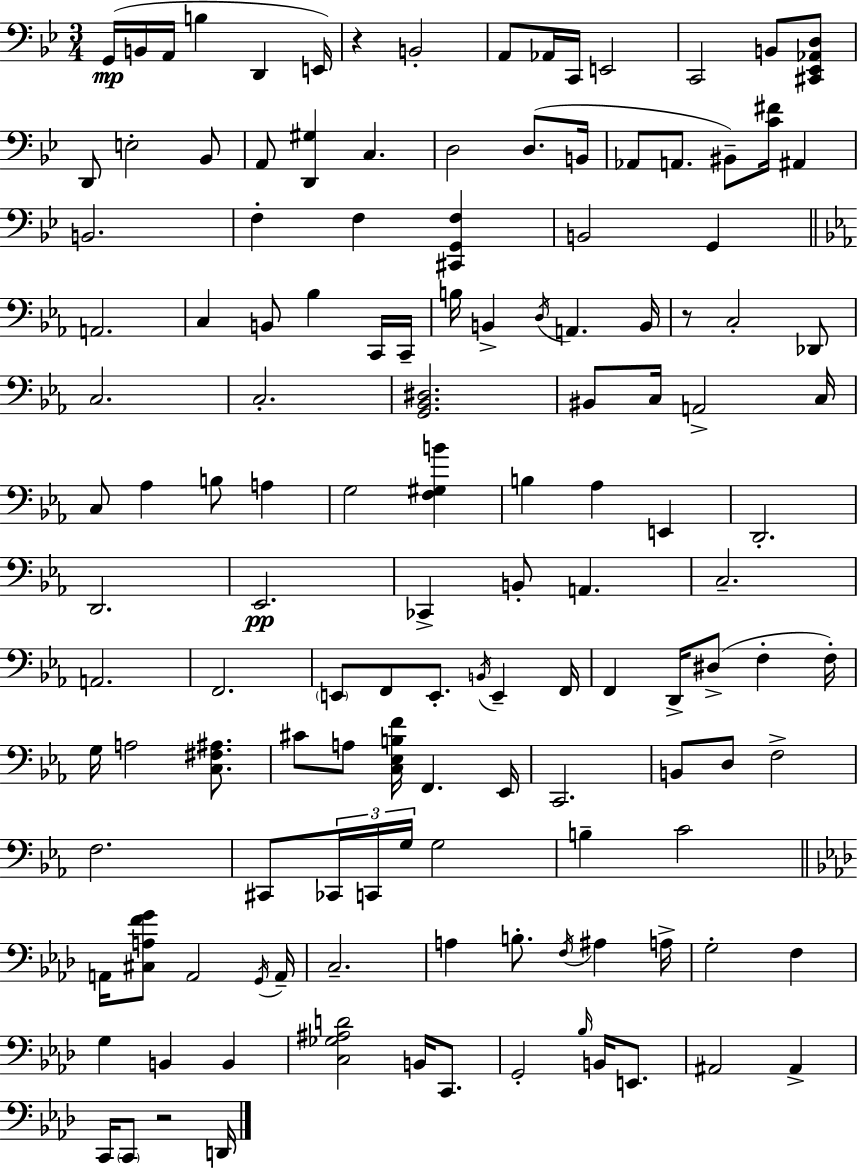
{
  \clef bass
  \numericTimeSignature
  \time 3/4
  \key bes \major
  g,16(\mp b,16 a,16 b4 d,4 e,16) | r4 b,2-. | a,8 aes,16 c,16 e,2 | c,2 b,8 <cis, ees, aes, d>8 | \break d,8 e2-. bes,8 | a,8 <d, gis>4 c4. | d2 d8.( b,16 | aes,8 a,8. bis,8--) <c' fis'>16 ais,4 | \break b,2. | f4-. f4 <cis, g, f>4 | b,2 g,4 | \bar "||" \break \key c \minor a,2. | c4 b,8 bes4 c,16 c,16-- | b16 b,4-> \acciaccatura { d16 } a,4. b,16 | r8 c2-. des,8 | \break c2. | c2.-. | <g, bes, dis>2. | bis,8 c16 a,2-> c16 | \break c8 aes4 b8 a4 | g2 <f gis b'>4 | b4 aes4 e,4 | d,2.-. | \break d,2. | ees,2.\pp | ces,4-> b,8-. a,4. | c2.-- | \break a,2. | f,2. | \parenthesize e,8 f,8 e,8.-. \acciaccatura { b,16 } e,4-- f,16 | f,4 d,16-> dis8->( f4-. f16-.) | \break g16 a2 <c fis ais>8. | cis'8 a8 <c ees b f'>16 f,4. ees,16 | c,2. | b,8 d8 f2-> | \break f2. | cis,8 \tuplet 3/2 { ces,16 c,16 g16 } g2 | b4-- c'2 | \bar "||" \break \key aes \major a,16 <cis a f' g'>8 a,2 \acciaccatura { g,16 } a,16-- | c2.-- | a4 b8.-. \acciaccatura { f16 } ais4 a16-> | g2-. f4 | \break g4 b,4 b,4 | <c ges ais d'>2 b,16 c,8. | g,2-. \grace { bes16 } b,16 e,8. | ais,2 ais,4-> | \break c,16 \parenthesize c,8 r2 d,16 | \bar "|."
}